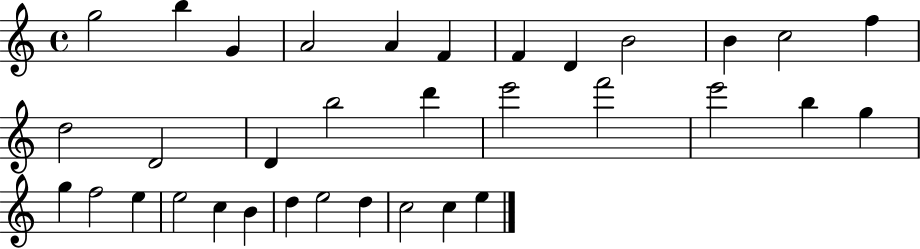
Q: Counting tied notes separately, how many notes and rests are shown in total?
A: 34